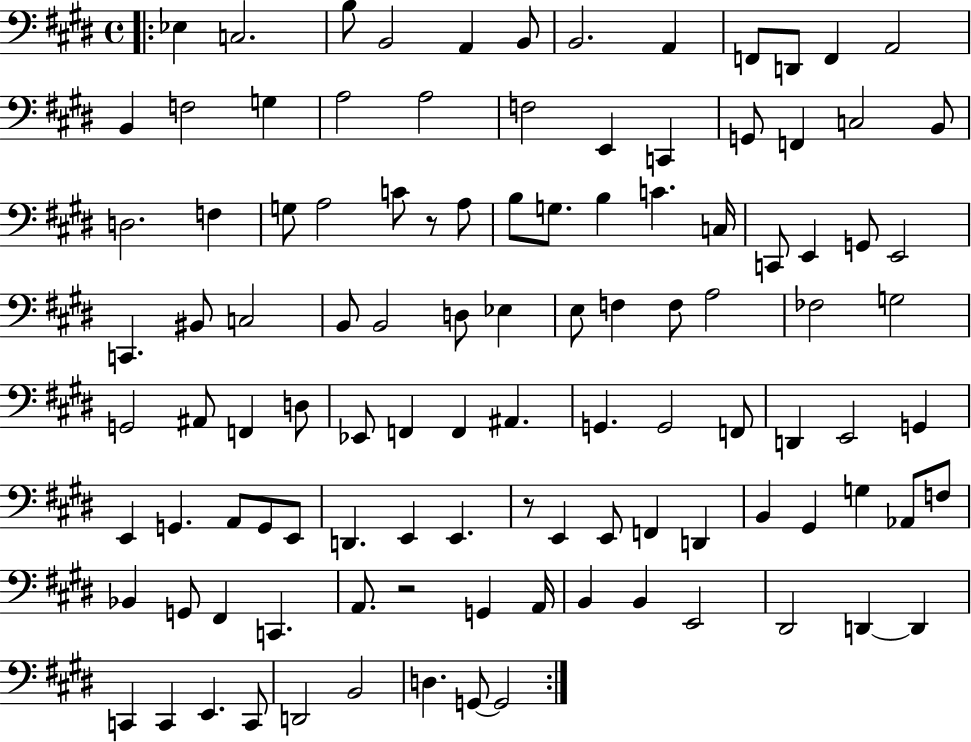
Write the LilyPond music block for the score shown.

{
  \clef bass
  \time 4/4
  \defaultTimeSignature
  \key e \major
  \repeat volta 2 { \bar ".|:" ees4 c2. | b8 b,2 a,4 b,8 | b,2. a,4 | f,8 d,8 f,4 a,2 | \break b,4 f2 g4 | a2 a2 | f2 e,4 c,4 | g,8 f,4 c2 b,8 | \break d2. f4 | g8 a2 c'8 r8 a8 | b8 g8. b4 c'4. c16 | c,8 e,4 g,8 e,2 | \break c,4. bis,8 c2 | b,8 b,2 d8 ees4 | e8 f4 f8 a2 | fes2 g2 | \break g,2 ais,8 f,4 d8 | ees,8 f,4 f,4 ais,4. | g,4. g,2 f,8 | d,4 e,2 g,4 | \break e,4 g,4. a,8 g,8 e,8 | d,4. e,4 e,4. | r8 e,4 e,8 f,4 d,4 | b,4 gis,4 g4 aes,8 f8 | \break bes,4 g,8 fis,4 c,4. | a,8. r2 g,4 a,16 | b,4 b,4 e,2 | dis,2 d,4~ d,4 | \break c,4 c,4 e,4. c,8 | d,2 b,2 | d4. g,8~ g,2 | }
}